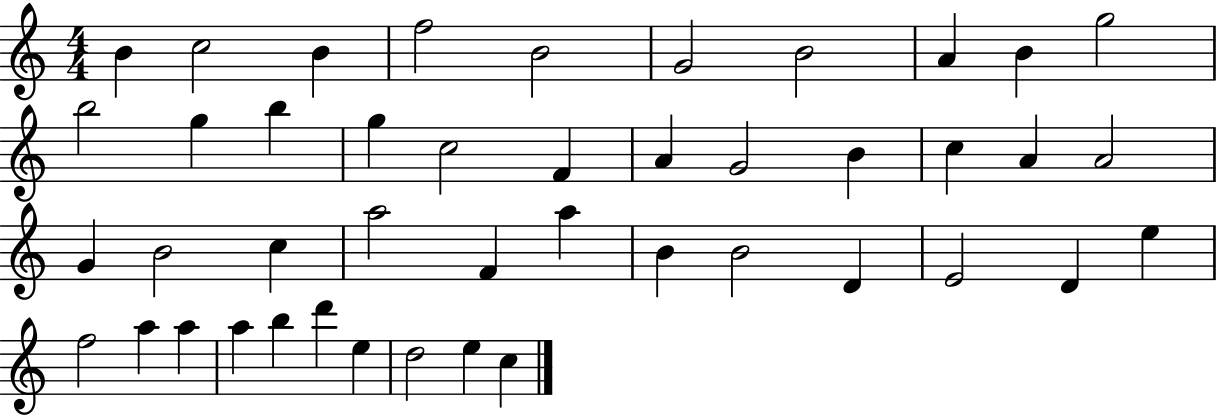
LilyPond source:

{
  \clef treble
  \numericTimeSignature
  \time 4/4
  \key c \major
  b'4 c''2 b'4 | f''2 b'2 | g'2 b'2 | a'4 b'4 g''2 | \break b''2 g''4 b''4 | g''4 c''2 f'4 | a'4 g'2 b'4 | c''4 a'4 a'2 | \break g'4 b'2 c''4 | a''2 f'4 a''4 | b'4 b'2 d'4 | e'2 d'4 e''4 | \break f''2 a''4 a''4 | a''4 b''4 d'''4 e''4 | d''2 e''4 c''4 | \bar "|."
}